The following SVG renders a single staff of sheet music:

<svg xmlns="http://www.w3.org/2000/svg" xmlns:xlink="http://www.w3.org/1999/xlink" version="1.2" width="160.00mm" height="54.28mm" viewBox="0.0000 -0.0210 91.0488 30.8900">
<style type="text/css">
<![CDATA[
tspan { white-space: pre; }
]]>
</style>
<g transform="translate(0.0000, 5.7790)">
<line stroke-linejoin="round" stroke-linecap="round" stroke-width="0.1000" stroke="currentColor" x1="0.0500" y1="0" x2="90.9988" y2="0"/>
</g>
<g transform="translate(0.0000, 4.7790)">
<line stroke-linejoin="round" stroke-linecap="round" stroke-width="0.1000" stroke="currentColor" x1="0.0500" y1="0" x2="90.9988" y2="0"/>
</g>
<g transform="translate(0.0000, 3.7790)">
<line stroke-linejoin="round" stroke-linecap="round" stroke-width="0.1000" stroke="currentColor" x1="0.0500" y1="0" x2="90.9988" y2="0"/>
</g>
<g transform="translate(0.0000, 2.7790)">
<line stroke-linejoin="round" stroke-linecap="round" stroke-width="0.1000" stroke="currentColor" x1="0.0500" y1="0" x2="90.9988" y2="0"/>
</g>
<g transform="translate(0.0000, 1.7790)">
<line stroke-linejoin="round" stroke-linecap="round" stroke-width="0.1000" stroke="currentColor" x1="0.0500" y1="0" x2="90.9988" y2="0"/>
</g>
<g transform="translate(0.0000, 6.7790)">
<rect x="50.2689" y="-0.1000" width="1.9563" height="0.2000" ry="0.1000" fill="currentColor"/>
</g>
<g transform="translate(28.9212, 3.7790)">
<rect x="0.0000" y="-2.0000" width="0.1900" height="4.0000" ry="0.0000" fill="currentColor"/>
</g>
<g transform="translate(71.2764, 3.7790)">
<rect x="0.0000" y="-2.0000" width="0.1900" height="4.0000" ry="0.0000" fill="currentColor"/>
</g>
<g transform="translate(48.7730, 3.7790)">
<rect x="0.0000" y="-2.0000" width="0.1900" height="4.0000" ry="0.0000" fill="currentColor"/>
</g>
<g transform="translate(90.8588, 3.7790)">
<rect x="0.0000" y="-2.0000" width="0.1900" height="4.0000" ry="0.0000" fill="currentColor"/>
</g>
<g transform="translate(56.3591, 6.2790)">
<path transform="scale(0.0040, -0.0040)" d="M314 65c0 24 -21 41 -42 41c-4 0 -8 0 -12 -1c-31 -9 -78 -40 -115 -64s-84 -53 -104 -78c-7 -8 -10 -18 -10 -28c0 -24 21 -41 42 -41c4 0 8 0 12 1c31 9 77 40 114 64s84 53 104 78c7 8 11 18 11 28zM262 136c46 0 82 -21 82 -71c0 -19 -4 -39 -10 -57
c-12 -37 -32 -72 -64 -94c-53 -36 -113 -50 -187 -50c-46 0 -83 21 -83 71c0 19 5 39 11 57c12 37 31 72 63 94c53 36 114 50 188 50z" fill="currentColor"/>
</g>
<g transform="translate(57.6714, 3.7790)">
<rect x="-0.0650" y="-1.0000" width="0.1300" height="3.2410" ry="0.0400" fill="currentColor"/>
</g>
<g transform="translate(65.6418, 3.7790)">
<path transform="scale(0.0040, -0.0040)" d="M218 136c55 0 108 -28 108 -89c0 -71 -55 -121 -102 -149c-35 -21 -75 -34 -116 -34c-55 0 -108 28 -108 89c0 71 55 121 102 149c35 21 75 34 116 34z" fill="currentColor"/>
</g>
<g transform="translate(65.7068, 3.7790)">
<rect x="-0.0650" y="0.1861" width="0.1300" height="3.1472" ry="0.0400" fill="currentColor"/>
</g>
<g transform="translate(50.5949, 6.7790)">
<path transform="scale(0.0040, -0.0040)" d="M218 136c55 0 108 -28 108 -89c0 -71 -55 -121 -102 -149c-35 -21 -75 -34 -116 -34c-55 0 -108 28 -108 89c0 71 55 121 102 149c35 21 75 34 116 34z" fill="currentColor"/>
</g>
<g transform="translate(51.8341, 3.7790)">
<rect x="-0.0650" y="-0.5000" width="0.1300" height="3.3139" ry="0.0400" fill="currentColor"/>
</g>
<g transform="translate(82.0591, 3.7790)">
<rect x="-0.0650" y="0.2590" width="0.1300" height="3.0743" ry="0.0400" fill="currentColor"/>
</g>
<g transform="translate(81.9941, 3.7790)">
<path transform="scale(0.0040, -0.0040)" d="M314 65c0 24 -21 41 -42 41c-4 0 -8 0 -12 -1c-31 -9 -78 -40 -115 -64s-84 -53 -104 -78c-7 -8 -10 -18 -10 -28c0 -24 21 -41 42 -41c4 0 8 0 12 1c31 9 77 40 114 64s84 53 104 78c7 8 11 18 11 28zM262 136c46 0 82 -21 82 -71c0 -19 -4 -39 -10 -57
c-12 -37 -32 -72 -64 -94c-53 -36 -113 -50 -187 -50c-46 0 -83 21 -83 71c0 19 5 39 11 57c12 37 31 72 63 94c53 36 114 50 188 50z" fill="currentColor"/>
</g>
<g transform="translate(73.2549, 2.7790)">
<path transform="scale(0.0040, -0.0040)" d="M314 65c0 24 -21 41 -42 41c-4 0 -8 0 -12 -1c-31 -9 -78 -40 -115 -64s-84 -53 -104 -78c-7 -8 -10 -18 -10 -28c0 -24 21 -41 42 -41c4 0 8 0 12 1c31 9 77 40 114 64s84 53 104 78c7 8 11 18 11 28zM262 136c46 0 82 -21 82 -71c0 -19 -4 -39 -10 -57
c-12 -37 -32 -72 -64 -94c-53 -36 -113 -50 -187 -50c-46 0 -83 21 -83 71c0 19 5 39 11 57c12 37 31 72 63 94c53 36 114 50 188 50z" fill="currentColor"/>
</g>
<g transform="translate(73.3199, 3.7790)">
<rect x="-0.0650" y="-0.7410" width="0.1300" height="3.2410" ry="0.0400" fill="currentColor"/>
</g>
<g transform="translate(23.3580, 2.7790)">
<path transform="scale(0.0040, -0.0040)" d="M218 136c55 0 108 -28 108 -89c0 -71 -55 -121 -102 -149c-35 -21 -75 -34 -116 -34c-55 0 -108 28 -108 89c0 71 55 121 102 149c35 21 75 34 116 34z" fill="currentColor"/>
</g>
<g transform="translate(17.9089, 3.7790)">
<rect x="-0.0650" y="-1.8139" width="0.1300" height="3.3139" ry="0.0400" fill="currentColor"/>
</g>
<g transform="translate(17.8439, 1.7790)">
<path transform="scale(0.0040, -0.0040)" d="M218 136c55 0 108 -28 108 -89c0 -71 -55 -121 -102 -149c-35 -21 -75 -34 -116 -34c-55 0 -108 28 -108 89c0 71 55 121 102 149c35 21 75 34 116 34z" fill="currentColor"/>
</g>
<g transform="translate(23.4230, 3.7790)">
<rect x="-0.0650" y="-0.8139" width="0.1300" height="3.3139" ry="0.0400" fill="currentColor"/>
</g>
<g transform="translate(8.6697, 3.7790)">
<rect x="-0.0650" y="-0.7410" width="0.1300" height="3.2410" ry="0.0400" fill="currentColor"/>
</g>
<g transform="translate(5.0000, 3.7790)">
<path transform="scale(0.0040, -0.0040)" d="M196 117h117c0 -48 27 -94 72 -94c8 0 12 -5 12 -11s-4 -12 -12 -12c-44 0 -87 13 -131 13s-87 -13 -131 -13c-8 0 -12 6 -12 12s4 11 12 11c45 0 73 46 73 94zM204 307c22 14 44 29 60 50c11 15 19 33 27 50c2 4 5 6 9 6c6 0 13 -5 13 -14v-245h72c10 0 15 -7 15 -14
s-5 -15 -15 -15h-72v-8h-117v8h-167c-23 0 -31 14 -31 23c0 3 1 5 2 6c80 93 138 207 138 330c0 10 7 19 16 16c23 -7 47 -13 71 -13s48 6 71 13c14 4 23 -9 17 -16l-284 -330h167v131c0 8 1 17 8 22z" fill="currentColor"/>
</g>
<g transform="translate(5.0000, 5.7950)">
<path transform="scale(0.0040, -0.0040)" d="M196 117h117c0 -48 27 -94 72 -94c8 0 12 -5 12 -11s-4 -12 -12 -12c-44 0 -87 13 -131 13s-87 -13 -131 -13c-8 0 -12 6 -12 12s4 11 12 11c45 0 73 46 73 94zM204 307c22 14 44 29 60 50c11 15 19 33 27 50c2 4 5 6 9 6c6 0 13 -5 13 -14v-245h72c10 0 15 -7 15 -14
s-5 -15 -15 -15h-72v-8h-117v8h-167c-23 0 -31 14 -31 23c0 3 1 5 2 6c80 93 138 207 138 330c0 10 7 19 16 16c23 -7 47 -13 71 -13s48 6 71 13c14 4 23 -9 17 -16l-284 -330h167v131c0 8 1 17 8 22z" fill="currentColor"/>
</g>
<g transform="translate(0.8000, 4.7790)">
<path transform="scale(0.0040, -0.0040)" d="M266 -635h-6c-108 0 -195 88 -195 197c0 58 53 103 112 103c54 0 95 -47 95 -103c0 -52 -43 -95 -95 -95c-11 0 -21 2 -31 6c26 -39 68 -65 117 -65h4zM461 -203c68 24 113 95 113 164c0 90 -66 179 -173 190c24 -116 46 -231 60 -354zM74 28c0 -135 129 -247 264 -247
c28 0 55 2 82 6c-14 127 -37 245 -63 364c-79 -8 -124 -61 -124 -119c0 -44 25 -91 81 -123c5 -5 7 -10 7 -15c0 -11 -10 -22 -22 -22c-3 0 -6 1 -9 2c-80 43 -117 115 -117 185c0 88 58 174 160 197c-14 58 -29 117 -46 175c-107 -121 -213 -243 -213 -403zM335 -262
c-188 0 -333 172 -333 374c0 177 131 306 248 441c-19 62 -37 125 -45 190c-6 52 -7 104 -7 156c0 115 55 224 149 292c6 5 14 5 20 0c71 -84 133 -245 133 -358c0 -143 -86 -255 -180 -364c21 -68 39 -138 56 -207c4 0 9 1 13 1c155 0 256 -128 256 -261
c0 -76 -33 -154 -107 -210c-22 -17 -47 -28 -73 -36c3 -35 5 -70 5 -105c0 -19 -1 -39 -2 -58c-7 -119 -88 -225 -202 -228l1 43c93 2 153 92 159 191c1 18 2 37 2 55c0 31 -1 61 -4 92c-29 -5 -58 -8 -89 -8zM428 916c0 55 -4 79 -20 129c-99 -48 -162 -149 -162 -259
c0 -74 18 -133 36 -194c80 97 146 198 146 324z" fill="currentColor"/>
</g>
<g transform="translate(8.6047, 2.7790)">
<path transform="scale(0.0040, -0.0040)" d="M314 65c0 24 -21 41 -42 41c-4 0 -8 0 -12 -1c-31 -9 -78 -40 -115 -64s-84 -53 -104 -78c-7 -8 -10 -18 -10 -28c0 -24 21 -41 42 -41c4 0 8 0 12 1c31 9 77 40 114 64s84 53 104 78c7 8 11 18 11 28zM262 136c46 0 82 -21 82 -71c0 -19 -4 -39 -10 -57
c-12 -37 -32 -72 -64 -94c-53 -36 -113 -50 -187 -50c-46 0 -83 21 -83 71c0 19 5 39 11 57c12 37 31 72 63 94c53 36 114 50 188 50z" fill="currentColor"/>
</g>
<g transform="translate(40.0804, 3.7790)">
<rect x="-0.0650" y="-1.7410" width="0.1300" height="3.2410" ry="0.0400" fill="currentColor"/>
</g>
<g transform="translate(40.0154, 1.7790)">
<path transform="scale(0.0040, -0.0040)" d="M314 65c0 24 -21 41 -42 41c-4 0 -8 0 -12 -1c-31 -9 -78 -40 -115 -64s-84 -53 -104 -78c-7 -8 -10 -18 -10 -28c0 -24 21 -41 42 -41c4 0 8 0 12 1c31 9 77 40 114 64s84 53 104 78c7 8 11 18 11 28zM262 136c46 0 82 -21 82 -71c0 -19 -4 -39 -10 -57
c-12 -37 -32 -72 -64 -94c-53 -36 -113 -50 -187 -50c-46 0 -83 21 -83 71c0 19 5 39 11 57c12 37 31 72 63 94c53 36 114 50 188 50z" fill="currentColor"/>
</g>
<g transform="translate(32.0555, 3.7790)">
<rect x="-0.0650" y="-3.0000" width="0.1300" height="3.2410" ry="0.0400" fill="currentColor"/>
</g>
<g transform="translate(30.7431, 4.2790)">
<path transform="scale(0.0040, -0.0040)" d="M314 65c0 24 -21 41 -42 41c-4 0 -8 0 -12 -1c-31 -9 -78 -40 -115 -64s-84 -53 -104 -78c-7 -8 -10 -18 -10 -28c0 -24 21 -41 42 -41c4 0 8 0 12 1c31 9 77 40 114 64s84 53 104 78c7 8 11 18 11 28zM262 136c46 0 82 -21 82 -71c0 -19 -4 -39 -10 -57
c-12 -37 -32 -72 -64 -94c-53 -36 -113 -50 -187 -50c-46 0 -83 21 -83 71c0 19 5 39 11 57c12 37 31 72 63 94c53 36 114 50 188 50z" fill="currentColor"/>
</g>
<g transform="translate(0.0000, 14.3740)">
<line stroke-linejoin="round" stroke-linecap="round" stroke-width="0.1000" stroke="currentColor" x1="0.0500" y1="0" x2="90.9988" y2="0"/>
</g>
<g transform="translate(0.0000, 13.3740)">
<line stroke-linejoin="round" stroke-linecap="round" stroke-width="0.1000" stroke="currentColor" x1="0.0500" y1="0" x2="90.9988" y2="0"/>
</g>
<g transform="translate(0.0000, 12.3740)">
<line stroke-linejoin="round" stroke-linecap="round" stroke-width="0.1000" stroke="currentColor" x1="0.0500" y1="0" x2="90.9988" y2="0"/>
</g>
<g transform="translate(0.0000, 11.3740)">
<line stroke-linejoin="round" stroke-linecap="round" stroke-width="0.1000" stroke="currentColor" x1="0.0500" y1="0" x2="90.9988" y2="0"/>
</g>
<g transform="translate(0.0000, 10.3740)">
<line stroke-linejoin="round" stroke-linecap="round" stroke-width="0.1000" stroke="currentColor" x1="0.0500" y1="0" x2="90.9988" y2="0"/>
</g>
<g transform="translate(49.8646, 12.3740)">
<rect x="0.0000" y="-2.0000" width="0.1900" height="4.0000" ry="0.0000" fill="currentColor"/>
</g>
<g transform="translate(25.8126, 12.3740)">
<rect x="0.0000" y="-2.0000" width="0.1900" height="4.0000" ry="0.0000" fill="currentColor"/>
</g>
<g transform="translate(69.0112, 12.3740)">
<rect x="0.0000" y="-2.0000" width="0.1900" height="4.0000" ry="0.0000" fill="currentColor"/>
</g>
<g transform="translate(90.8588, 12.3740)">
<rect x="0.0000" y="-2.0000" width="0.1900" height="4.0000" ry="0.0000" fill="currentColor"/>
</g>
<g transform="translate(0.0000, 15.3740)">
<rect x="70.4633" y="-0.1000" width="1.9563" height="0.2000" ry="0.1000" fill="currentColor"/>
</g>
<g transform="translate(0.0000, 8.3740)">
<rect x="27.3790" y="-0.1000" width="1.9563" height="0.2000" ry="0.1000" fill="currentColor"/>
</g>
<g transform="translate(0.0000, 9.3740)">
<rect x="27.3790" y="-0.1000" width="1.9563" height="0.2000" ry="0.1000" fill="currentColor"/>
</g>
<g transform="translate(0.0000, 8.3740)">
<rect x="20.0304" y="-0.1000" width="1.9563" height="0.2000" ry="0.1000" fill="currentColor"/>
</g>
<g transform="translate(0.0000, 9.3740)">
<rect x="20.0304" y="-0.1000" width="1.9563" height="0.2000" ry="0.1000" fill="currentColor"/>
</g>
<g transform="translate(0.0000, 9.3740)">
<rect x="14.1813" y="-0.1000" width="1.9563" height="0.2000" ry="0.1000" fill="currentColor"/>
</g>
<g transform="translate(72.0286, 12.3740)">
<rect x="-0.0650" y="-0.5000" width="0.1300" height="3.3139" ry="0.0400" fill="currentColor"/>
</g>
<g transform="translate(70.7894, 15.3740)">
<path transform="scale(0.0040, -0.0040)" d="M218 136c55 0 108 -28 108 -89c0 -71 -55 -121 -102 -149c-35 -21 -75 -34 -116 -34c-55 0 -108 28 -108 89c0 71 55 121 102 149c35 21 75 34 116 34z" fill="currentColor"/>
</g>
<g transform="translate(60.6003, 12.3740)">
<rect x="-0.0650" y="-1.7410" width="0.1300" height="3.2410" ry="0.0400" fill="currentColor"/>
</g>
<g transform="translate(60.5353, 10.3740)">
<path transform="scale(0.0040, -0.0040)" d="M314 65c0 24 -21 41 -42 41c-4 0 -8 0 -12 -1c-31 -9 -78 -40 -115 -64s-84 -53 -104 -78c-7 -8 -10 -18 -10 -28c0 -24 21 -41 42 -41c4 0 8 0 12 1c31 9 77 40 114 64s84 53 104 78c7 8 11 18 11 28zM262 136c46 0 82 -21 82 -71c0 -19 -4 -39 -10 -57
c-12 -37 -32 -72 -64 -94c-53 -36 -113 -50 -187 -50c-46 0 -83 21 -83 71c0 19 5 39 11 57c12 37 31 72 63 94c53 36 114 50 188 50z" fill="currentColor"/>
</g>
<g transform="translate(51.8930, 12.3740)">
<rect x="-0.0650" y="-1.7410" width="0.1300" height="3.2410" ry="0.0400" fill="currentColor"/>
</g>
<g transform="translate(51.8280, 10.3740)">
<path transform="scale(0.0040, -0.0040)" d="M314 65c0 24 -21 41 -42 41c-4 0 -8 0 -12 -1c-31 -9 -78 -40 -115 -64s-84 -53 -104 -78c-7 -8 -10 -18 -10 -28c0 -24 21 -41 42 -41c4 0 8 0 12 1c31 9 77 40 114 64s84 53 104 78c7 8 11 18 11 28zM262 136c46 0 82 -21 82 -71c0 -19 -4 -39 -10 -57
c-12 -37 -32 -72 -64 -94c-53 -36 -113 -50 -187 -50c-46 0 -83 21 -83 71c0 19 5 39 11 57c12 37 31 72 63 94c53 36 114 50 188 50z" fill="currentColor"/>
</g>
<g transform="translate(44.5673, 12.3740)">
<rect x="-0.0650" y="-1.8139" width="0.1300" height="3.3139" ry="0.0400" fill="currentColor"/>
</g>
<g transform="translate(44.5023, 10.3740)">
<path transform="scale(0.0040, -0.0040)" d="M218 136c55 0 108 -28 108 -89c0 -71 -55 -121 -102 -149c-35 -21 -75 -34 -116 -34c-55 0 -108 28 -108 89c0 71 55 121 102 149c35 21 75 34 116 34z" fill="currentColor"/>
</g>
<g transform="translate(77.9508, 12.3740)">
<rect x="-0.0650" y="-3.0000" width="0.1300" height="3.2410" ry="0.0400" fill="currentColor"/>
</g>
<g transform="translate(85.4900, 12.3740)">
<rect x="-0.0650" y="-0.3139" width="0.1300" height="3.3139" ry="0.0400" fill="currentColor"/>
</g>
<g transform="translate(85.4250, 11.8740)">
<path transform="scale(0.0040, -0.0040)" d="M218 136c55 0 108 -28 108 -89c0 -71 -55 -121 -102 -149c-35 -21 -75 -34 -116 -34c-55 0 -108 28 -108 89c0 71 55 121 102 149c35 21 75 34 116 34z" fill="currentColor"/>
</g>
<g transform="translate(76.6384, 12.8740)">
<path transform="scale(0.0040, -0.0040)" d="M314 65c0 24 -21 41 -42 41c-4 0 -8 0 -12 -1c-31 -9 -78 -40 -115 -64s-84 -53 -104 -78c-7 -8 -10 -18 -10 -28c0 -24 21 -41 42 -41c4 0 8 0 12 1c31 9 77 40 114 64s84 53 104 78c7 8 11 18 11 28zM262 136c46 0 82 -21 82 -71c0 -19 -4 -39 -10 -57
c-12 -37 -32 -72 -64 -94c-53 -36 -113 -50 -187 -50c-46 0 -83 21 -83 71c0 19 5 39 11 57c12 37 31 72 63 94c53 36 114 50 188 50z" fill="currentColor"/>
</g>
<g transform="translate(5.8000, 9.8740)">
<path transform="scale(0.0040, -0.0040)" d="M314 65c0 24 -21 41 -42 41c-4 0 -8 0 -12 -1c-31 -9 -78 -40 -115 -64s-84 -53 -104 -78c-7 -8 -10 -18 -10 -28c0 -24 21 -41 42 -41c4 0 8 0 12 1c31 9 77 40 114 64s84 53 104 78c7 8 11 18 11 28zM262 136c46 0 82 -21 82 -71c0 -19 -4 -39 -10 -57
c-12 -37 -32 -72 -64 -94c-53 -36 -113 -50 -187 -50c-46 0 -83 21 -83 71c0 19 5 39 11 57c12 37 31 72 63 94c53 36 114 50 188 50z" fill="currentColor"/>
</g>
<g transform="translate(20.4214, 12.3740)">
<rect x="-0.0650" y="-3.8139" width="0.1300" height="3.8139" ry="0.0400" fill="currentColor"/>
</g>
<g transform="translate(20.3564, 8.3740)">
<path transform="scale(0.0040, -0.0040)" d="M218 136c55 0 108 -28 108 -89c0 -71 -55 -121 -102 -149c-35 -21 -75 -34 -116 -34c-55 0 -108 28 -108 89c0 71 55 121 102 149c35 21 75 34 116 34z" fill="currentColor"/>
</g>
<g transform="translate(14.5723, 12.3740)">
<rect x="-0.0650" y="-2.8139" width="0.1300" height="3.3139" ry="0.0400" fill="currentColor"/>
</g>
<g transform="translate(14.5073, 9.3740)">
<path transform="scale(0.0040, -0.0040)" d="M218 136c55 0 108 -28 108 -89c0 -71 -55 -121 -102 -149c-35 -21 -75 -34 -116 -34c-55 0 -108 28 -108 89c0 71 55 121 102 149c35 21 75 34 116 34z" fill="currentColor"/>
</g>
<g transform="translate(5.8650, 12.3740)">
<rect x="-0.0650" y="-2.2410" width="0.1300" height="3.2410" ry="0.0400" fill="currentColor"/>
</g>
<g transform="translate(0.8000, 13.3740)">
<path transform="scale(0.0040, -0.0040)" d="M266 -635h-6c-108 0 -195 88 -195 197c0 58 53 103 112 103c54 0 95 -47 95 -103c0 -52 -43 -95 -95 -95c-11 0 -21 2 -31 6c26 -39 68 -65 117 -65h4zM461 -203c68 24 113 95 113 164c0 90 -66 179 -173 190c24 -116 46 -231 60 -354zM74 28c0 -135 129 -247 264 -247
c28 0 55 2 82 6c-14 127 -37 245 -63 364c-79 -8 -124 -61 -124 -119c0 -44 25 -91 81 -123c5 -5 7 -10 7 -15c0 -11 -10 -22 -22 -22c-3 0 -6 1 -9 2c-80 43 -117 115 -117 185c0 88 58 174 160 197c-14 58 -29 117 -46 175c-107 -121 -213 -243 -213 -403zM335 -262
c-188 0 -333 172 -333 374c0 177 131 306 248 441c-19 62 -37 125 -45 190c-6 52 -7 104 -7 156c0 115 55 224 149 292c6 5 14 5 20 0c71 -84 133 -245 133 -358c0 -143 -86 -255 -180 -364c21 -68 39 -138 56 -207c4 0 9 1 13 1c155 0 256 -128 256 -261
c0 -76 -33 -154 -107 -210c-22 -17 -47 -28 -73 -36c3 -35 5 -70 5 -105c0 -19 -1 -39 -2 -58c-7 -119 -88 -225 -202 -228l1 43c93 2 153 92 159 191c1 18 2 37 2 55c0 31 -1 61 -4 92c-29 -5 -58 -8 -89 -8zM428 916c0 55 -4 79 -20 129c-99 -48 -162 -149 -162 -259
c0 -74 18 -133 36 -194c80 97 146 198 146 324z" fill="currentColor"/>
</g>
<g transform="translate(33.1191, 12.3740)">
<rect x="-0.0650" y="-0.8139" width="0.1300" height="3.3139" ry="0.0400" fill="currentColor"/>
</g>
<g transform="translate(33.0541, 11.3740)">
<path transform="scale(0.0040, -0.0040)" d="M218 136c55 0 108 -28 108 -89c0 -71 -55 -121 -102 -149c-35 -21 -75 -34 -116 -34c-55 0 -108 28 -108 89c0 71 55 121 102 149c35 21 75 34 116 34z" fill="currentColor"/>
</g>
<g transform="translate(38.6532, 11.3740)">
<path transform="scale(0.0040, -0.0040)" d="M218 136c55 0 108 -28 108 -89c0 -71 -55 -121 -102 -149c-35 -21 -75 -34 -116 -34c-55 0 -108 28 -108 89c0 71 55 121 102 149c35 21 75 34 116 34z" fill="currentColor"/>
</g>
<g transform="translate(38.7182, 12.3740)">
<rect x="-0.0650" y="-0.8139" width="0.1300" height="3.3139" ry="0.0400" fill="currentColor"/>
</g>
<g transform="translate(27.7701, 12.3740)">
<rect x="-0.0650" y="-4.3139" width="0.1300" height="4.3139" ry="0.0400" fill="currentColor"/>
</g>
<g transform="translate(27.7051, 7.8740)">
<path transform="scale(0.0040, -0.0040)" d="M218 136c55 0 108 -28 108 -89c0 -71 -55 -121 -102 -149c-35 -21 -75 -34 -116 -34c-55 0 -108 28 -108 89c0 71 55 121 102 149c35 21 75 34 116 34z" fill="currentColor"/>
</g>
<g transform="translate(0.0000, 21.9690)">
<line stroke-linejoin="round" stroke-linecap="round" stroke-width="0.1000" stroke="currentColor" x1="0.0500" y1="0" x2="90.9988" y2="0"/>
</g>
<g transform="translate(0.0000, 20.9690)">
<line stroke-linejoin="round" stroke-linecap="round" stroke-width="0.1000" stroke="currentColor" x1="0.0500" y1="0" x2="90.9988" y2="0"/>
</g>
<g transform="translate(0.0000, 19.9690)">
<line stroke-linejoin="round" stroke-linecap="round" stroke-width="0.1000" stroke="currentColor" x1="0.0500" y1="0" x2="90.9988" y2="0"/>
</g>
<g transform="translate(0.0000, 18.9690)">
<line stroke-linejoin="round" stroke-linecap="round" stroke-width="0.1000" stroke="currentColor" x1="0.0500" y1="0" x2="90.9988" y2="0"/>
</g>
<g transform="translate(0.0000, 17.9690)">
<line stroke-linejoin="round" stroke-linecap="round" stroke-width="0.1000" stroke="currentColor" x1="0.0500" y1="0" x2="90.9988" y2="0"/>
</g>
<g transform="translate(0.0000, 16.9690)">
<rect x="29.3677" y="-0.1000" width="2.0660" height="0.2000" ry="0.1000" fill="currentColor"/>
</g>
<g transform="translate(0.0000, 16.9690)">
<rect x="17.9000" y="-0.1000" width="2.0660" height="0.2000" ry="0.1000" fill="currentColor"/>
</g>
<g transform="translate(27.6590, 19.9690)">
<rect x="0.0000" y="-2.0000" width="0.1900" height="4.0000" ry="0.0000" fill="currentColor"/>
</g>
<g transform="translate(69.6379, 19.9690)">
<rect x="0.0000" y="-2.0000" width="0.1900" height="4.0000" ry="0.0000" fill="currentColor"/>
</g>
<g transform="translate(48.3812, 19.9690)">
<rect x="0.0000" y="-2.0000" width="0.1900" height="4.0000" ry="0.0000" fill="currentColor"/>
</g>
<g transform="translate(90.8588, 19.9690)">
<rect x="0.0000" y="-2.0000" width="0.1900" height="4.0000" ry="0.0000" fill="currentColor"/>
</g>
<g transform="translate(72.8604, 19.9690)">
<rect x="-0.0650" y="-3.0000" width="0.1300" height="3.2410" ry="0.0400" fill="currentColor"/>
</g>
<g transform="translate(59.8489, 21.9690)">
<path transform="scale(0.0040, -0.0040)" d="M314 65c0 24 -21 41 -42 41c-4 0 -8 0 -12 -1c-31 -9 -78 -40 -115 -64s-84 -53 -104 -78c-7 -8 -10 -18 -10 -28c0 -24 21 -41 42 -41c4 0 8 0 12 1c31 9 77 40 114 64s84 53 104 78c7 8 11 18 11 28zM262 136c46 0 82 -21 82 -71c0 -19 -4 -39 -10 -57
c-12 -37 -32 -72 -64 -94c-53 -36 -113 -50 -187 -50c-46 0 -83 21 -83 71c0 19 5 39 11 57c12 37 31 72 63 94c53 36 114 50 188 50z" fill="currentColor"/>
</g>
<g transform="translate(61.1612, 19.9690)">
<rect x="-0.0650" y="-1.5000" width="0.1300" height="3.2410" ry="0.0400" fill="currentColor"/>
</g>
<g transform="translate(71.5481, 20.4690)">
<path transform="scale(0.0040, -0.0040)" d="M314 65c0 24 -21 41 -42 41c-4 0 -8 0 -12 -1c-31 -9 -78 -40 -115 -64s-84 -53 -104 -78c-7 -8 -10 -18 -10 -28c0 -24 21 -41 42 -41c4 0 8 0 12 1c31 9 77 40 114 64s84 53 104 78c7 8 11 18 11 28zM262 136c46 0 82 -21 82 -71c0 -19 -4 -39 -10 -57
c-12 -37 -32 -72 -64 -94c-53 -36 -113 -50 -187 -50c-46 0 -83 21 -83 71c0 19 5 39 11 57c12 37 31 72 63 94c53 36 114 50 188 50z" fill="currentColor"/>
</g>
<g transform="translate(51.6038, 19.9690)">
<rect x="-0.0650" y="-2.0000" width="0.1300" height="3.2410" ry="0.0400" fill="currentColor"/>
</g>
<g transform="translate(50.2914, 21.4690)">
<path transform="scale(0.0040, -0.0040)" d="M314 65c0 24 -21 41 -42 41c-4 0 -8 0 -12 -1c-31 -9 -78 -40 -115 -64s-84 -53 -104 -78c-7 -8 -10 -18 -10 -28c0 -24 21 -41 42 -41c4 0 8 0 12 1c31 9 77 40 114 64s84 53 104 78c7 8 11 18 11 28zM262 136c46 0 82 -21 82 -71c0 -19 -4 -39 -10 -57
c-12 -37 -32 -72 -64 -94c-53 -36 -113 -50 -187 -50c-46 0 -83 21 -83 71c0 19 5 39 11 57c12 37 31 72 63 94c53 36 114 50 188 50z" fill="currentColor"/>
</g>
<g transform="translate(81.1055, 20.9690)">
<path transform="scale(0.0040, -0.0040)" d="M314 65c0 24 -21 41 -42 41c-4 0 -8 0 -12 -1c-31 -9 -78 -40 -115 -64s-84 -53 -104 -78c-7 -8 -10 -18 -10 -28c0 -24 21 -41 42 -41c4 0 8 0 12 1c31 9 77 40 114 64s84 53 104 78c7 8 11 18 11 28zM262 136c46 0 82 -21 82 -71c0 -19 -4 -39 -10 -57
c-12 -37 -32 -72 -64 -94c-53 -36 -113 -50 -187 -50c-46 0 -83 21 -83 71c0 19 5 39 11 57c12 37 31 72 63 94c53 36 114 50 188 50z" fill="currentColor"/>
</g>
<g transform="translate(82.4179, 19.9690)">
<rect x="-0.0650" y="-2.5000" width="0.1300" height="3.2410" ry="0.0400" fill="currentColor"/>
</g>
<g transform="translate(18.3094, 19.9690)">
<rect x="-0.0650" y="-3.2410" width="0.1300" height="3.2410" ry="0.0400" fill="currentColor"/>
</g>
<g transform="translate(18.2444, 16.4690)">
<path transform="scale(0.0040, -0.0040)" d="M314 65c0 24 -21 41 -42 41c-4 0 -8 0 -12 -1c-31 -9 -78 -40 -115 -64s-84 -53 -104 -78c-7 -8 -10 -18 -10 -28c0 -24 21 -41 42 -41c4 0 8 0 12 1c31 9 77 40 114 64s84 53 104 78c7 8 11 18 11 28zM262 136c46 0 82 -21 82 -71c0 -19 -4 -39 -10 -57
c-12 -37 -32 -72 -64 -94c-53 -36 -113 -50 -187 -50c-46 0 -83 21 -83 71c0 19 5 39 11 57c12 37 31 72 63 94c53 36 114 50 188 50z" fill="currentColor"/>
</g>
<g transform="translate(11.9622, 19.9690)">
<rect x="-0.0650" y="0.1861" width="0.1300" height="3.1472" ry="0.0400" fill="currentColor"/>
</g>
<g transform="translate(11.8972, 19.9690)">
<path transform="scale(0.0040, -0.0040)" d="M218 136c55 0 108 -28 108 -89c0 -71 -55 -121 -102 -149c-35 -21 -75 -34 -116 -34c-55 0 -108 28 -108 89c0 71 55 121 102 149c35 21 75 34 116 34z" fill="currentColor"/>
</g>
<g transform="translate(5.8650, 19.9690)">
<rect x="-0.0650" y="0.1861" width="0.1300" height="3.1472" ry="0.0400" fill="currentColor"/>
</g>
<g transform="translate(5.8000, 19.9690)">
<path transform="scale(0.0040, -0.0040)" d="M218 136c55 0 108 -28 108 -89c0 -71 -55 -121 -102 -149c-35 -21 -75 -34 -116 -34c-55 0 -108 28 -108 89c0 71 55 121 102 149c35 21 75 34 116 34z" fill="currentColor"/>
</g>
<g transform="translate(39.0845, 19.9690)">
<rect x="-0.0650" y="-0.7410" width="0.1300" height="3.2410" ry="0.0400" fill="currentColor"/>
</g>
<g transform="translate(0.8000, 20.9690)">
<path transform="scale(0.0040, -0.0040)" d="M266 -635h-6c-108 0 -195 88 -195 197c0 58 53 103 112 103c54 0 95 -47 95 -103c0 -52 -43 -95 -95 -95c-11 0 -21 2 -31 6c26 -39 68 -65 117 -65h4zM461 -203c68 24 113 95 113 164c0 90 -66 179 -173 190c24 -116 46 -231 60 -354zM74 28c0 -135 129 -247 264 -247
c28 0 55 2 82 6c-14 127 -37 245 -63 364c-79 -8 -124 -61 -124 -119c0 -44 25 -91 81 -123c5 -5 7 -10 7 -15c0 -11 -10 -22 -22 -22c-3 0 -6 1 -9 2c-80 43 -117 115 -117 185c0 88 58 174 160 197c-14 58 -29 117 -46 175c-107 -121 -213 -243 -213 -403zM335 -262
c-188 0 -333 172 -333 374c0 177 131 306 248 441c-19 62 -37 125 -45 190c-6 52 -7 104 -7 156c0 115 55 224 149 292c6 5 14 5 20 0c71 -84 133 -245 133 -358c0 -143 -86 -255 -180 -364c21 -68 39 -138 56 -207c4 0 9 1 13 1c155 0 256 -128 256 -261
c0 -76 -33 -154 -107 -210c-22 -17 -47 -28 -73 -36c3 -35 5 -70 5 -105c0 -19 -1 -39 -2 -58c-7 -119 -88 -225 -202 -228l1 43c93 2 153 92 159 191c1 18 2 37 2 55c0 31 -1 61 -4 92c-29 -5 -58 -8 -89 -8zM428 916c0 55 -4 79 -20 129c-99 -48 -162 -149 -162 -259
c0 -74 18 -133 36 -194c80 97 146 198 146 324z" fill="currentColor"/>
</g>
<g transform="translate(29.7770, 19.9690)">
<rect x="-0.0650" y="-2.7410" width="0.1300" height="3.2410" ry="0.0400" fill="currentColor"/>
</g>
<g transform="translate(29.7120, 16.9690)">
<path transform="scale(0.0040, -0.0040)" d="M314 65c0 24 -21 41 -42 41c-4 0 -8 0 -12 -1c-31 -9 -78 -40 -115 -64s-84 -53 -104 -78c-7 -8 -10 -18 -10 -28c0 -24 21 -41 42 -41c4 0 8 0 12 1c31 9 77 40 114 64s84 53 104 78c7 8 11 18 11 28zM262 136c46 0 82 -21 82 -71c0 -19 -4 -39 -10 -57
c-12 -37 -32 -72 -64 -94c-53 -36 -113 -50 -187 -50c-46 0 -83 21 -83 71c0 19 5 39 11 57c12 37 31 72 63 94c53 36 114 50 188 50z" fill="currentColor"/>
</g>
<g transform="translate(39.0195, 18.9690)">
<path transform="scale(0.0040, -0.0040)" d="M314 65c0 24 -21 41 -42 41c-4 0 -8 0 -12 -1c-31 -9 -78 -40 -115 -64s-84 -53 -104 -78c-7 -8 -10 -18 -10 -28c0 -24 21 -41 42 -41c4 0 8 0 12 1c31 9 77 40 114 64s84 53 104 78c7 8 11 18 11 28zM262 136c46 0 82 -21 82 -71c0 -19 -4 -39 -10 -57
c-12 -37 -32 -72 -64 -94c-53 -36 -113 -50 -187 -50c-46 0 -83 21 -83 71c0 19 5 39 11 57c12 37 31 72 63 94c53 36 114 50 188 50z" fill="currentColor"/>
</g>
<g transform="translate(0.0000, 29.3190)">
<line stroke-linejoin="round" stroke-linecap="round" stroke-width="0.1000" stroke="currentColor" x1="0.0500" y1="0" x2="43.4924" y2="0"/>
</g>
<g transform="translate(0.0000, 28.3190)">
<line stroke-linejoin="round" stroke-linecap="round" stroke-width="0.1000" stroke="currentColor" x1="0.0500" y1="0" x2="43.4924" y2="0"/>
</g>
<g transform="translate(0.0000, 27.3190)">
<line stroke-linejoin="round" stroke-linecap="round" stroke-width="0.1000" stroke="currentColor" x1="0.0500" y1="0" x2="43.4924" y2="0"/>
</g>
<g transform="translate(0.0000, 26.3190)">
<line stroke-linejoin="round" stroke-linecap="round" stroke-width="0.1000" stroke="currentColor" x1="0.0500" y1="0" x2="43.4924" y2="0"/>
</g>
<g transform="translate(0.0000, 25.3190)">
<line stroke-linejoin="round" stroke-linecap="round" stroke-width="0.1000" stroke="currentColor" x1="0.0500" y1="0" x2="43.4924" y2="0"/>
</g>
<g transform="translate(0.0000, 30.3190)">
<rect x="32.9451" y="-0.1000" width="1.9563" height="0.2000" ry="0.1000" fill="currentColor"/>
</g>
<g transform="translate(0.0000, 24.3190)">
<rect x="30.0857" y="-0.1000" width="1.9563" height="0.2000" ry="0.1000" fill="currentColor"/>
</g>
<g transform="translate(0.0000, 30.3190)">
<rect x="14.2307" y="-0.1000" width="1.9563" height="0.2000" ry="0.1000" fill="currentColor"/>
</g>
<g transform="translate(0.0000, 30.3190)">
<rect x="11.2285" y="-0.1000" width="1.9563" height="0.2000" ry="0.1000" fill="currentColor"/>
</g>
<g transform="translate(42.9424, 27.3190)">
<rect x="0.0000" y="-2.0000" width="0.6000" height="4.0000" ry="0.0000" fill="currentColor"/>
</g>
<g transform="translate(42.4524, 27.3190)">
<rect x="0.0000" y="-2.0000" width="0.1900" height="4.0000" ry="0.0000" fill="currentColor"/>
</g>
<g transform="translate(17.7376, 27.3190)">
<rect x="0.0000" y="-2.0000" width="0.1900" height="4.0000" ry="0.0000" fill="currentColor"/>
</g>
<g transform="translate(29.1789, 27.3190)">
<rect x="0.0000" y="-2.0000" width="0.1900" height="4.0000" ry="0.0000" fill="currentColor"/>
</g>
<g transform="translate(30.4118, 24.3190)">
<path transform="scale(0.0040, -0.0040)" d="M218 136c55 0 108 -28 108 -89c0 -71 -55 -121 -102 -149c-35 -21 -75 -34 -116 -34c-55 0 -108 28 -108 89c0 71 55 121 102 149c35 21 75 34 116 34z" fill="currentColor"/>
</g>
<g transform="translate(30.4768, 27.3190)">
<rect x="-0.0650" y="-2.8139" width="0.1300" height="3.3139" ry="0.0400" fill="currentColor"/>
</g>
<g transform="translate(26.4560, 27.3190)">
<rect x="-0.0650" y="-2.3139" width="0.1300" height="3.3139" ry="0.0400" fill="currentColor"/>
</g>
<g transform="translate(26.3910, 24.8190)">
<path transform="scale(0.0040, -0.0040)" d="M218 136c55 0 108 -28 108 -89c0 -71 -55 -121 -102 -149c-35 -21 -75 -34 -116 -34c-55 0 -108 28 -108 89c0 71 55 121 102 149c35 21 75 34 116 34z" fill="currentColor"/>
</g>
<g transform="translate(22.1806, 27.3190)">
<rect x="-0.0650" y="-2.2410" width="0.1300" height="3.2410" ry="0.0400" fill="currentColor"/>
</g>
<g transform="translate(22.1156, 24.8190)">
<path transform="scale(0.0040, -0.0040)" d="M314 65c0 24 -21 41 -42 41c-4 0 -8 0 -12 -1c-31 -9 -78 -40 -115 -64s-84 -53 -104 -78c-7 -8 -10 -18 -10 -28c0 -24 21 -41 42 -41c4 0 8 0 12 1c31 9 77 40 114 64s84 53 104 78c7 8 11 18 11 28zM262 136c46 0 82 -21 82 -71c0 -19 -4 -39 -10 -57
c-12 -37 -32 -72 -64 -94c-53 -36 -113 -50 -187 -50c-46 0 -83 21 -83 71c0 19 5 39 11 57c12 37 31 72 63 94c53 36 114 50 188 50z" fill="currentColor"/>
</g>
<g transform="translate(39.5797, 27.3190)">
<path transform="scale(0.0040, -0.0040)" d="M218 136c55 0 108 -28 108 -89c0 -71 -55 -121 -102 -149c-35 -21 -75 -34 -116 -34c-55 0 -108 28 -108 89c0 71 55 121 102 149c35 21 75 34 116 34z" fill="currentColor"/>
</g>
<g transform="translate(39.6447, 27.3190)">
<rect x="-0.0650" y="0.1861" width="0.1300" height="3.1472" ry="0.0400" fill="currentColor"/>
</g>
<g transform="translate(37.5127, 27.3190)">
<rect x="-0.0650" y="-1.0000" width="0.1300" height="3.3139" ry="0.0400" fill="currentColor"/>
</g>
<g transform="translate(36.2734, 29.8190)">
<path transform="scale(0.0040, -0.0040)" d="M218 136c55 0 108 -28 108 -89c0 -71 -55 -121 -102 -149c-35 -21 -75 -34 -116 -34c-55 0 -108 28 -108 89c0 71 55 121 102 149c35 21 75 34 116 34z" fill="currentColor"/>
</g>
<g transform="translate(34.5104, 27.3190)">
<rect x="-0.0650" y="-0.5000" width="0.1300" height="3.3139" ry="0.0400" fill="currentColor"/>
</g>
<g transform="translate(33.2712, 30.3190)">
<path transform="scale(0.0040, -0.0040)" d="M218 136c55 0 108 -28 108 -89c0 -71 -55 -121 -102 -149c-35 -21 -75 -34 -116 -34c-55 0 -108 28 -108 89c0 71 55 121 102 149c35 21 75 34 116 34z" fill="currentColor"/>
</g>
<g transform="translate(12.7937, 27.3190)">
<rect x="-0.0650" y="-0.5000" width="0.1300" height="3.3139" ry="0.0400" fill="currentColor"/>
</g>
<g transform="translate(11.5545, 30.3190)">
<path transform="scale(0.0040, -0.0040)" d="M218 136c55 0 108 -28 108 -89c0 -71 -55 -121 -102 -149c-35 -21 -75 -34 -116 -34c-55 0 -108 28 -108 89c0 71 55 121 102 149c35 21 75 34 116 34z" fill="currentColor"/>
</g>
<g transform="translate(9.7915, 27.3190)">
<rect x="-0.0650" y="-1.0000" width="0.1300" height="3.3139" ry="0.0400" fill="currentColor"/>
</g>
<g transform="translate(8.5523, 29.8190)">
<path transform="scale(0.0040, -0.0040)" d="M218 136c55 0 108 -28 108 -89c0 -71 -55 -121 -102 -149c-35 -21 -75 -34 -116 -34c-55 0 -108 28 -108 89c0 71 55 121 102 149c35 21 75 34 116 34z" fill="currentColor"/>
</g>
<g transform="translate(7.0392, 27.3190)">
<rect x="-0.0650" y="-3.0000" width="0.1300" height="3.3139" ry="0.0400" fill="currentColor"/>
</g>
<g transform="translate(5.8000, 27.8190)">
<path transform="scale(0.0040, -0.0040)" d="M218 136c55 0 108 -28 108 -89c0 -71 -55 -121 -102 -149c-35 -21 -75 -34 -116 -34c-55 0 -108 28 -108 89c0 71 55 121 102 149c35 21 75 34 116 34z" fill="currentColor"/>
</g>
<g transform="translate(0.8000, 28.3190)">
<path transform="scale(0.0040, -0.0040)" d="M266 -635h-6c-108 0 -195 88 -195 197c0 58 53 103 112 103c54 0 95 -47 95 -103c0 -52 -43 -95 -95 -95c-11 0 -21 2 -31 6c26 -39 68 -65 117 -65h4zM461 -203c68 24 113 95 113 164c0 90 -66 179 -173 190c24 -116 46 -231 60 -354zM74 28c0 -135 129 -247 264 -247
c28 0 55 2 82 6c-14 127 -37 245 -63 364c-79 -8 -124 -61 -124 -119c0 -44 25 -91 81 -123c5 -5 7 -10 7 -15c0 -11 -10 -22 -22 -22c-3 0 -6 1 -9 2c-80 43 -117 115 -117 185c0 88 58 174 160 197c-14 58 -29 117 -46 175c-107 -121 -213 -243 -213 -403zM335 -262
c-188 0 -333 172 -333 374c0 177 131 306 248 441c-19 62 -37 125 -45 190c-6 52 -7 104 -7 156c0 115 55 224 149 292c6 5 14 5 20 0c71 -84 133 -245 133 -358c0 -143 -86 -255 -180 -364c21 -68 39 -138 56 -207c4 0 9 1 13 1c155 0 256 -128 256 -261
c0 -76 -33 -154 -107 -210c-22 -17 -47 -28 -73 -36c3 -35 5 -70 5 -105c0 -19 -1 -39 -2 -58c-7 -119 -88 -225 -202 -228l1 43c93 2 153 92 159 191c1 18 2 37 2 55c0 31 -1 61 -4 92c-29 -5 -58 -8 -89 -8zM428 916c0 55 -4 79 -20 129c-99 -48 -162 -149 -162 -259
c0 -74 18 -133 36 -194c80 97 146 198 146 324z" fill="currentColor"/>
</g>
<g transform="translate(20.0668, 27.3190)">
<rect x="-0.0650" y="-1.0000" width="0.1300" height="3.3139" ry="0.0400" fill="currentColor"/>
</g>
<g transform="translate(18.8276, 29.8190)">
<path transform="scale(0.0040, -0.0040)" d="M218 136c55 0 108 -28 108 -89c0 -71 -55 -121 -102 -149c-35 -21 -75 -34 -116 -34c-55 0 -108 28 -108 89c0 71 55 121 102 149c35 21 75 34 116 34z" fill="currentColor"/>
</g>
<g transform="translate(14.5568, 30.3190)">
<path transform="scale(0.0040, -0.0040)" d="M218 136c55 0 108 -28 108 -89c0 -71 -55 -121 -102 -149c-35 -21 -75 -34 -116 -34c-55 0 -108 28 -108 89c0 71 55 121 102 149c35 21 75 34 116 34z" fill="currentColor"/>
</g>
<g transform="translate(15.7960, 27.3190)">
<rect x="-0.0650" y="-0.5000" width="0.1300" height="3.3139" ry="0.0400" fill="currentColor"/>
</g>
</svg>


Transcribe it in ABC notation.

X:1
T:
M:4/4
L:1/8
K:C
d4 f2 d2 | A4 f4 | C2 D4 B2 | d4 B4 |
g4 a2 c'2 | d'2 d2 d2 f2 | f4 f4 | C2 A4 c2 |
B2 B2 b4 | a4 d4 | F4 E4 | A4 G4 |
A2 D2 C2 C2 | D2 g4 g2 | a2 C2 D2 B2 |]